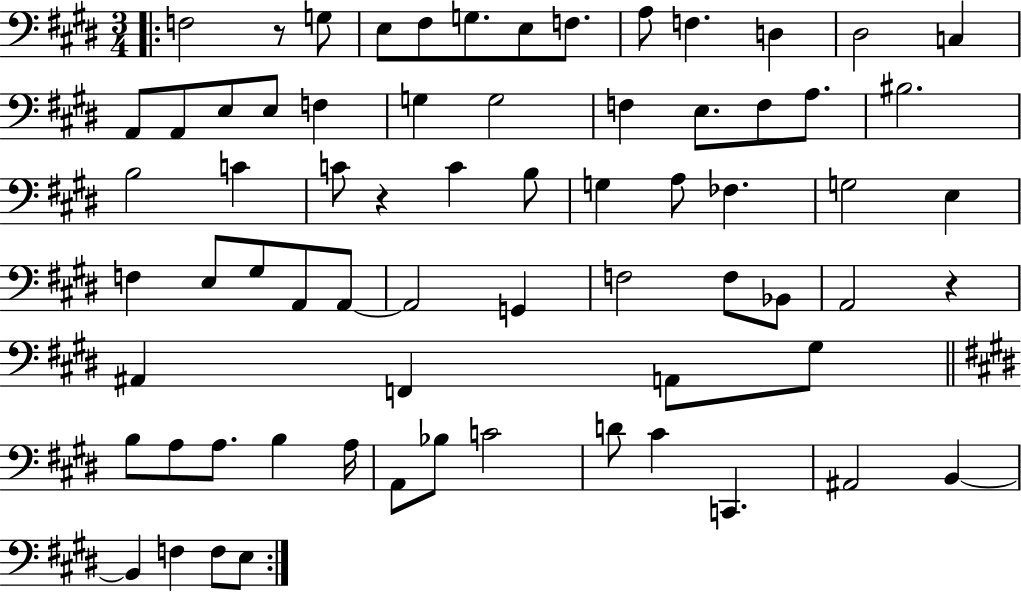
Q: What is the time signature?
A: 3/4